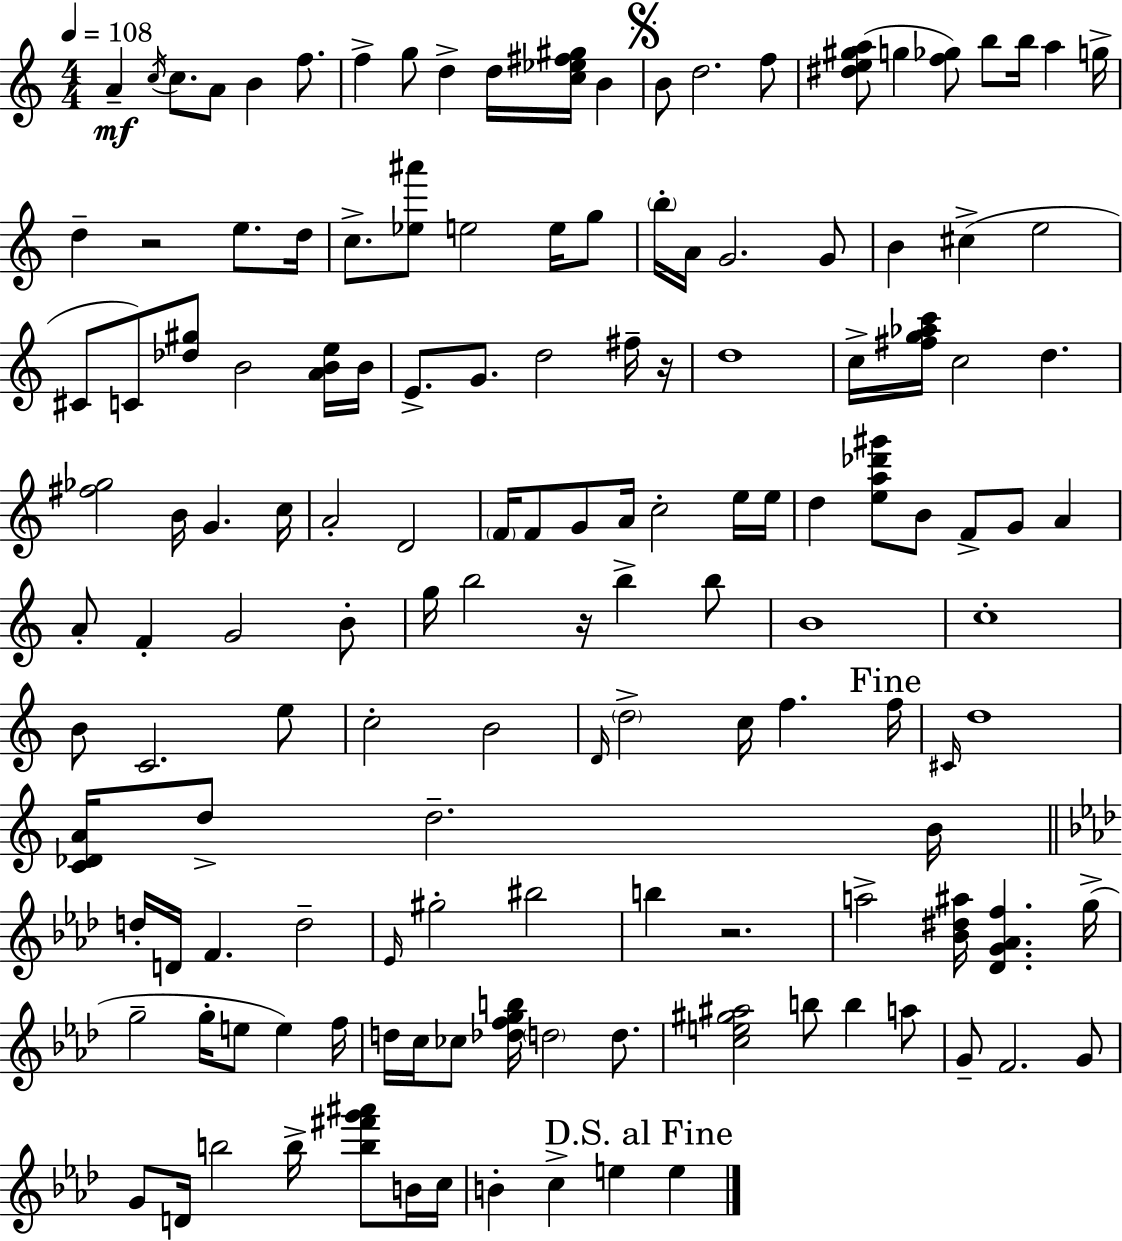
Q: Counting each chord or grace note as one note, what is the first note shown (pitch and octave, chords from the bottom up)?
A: A4